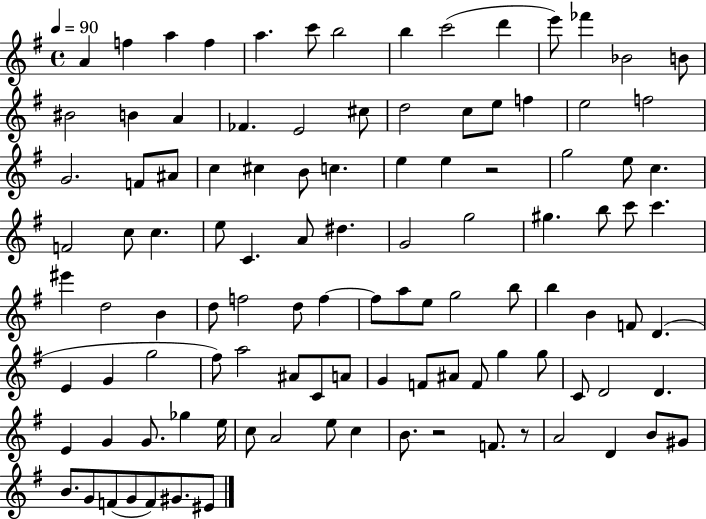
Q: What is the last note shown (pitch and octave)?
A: E#4